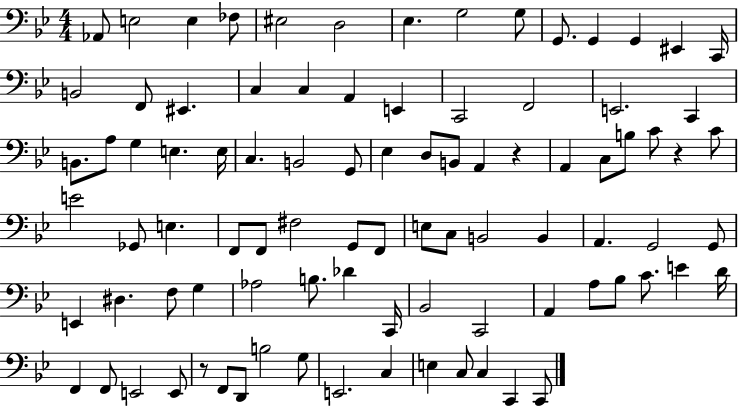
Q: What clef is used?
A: bass